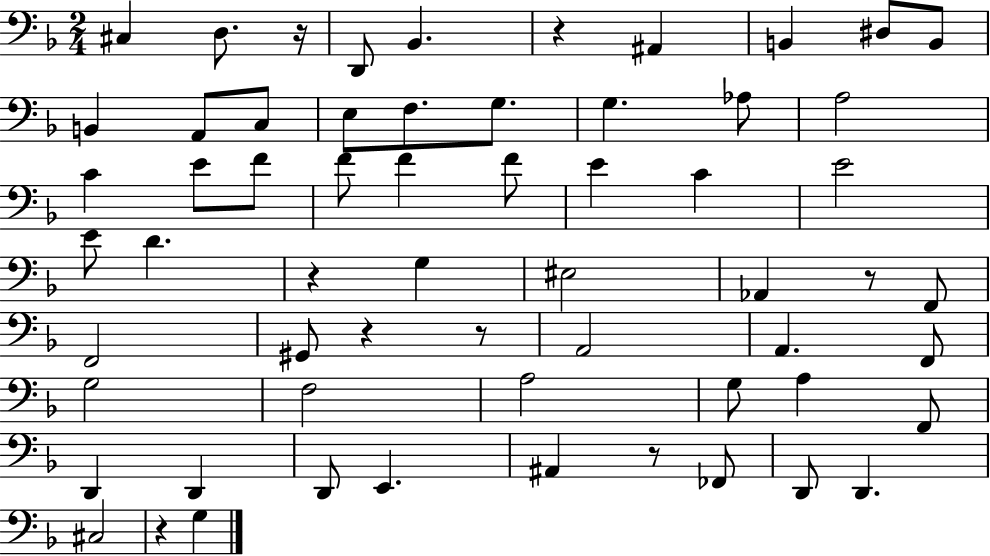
{
  \clef bass
  \numericTimeSignature
  \time 2/4
  \key f \major
  cis4 d8. r16 | d,8 bes,4. | r4 ais,4 | b,4 dis8 b,8 | \break b,4 a,8 c8 | e8 f8. g8. | g4. aes8 | a2 | \break c'4 e'8 f'8 | f'8 f'4 f'8 | e'4 c'4 | e'2 | \break e'8 d'4. | r4 g4 | eis2 | aes,4 r8 f,8 | \break f,2 | gis,8 r4 r8 | a,2 | a,4. f,8 | \break g2 | f2 | a2 | g8 a4 f,8 | \break d,4 d,4 | d,8 e,4. | ais,4 r8 fes,8 | d,8 d,4. | \break cis2 | r4 g4 | \bar "|."
}